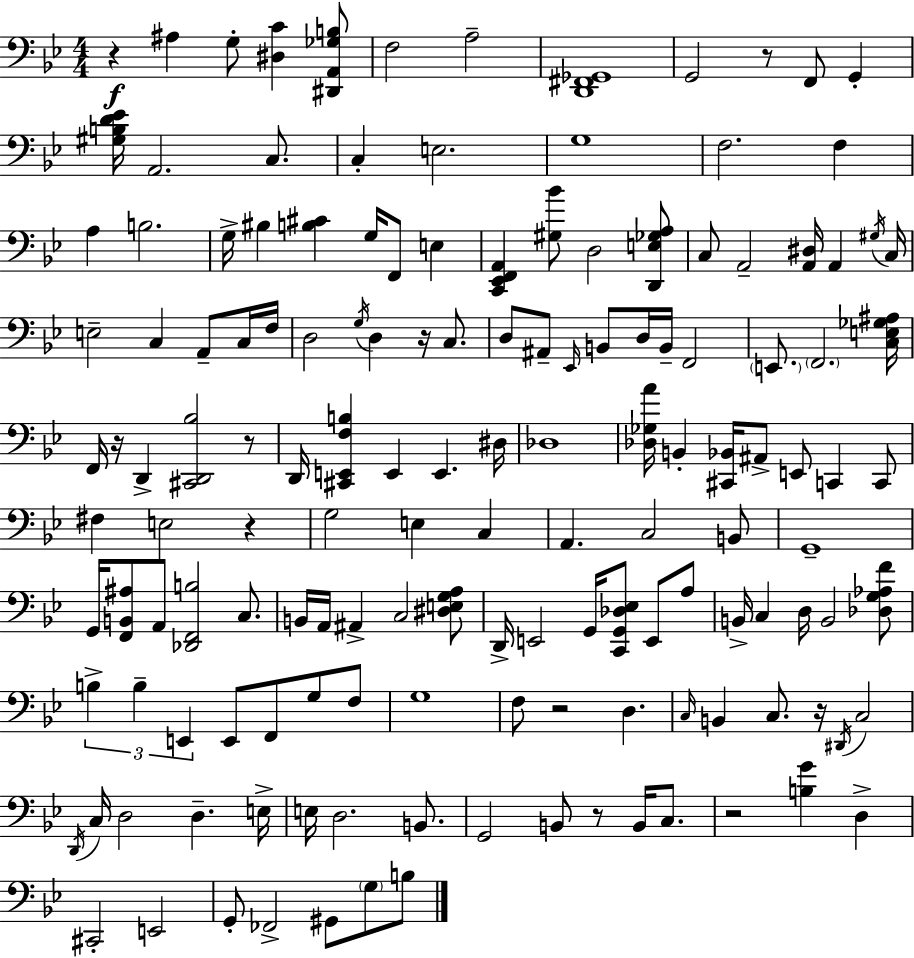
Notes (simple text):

R/q A#3/q G3/e [D#3,C4]/q [D#2,A2,Gb3,B3]/e F3/h A3/h [D2,F#2,Gb2]/w G2/h R/e F2/e G2/q [G#3,B3,D4,Eb4]/s A2/h. C3/e. C3/q E3/h. G3/w F3/h. F3/q A3/q B3/h. G3/s B#3/q [B3,C#4]/q G3/s F2/e E3/q [C2,Eb2,F2,A2]/q [G#3,Bb4]/e D3/h [D2,E3,Gb3,A3]/e C3/e A2/h [A2,D#3]/s A2/q {G#3/s} C3/s E3/h C3/q A2/e C3/s F3/s D3/h {G3/s} D3/q R/s C3/e. D3/e A#2/e {Eb2/s} B2/e D3/s B2/s F2/h E2/e. F2/h. [C3,E3,Gb3,A#3]/s F2/s R/s D2/q [C#2,D2,Bb3]/h R/e D2/s [C#2,E2,F3,B3]/q E2/q E2/q. D#3/s Db3/w [Db3,Gb3,A4]/s B2/q [C#2,Bb2]/s A#2/e E2/e C2/q C2/e F#3/q E3/h R/q G3/h E3/q C3/q A2/q. C3/h B2/e G2/w G2/s [F2,B2,A#3]/e A2/e [Db2,F2,B3]/h C3/e. B2/s A2/s A#2/q C3/h [D#3,E3,G3,A3]/e D2/s E2/h G2/s [C2,G2,Db3,Eb3]/e E2/e A3/e B2/s C3/q D3/s B2/h [Db3,G3,Ab3,F4]/e 3(B3/q B3/q E2/q) E2/e F2/e G3/e F3/e G3/w F3/e R/h D3/q. {C3/s} B2/q C3/e. R/s {D#2/s} C3/h {D2/s} C3/s D3/h D3/q. E3/s E3/s D3/h. B2/e. G2/h B2/e R/e B2/s C3/e. R/h [B3,G4]/q D3/q C#2/h E2/h G2/e Fb2/h G#2/e G3/e B3/e